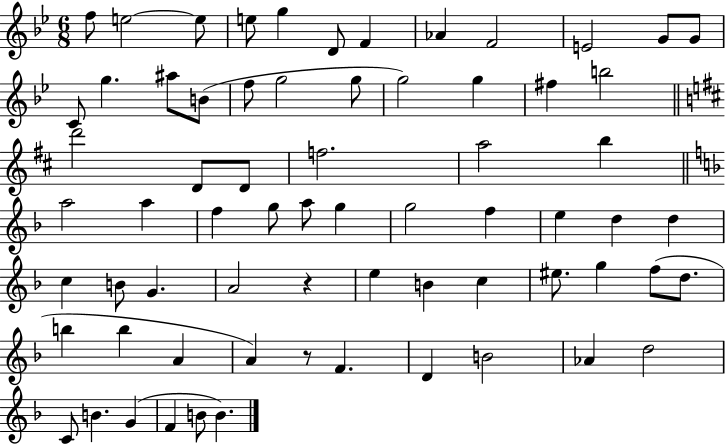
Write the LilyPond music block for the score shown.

{
  \clef treble
  \numericTimeSignature
  \time 6/8
  \key bes \major
  f''8 e''2~ e''8 | e''8 g''4 d'8 f'4 | aes'4 f'2 | e'2 g'8 g'8 | \break c'8 g''4. ais''8 b'8( | f''8 g''2 g''8 | g''2) g''4 | fis''4 b''2 | \break \bar "||" \break \key d \major d'''2 d'8 d'8 | f''2. | a''2 b''4 | \bar "||" \break \key f \major a''2 a''4 | f''4 g''8 a''8 g''4 | g''2 f''4 | e''4 d''4 d''4 | \break c''4 b'8 g'4. | a'2 r4 | e''4 b'4 c''4 | eis''8. g''4 f''8( d''8. | \break b''4 b''4 a'4 | a'4) r8 f'4. | d'4 b'2 | aes'4 d''2 | \break c'8 b'4. g'4( | f'4 b'8 b'4.) | \bar "|."
}